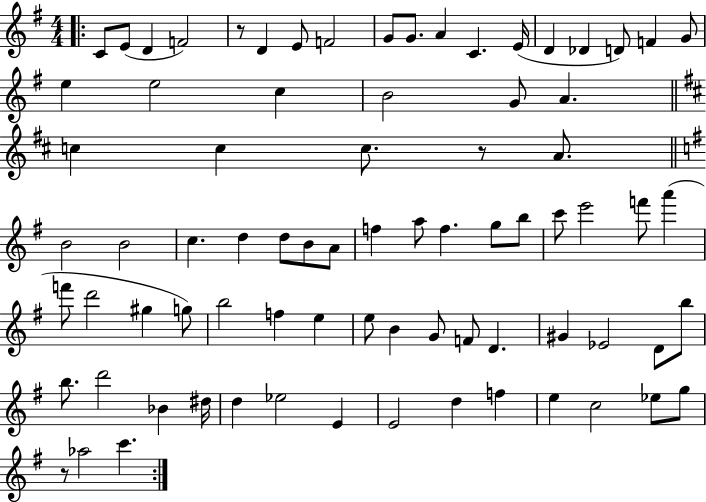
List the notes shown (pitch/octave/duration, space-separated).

C4/e E4/e D4/q F4/h R/e D4/q E4/e F4/h G4/e G4/e. A4/q C4/q. E4/s D4/q Db4/q D4/e F4/q G4/e E5/q E5/h C5/q B4/h G4/e A4/q. C5/q C5/q C5/e. R/e A4/e. B4/h B4/h C5/q. D5/q D5/e B4/e A4/e F5/q A5/e F5/q. G5/e B5/e C6/e E6/h F6/e A6/q F6/e D6/h G#5/q G5/e B5/h F5/q E5/q E5/e B4/q G4/e F4/e D4/q. G#4/q Eb4/h D4/e B5/e B5/e. D6/h Bb4/q D#5/s D5/q Eb5/h E4/q E4/h D5/q F5/q E5/q C5/h Eb5/e G5/e R/e Ab5/h C6/q.